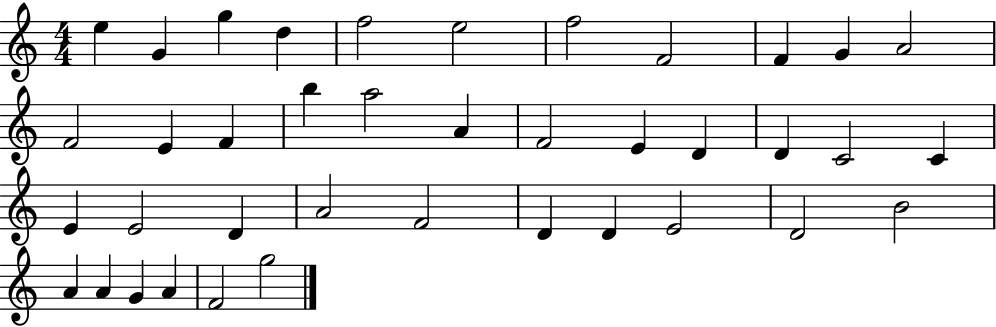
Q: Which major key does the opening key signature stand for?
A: C major